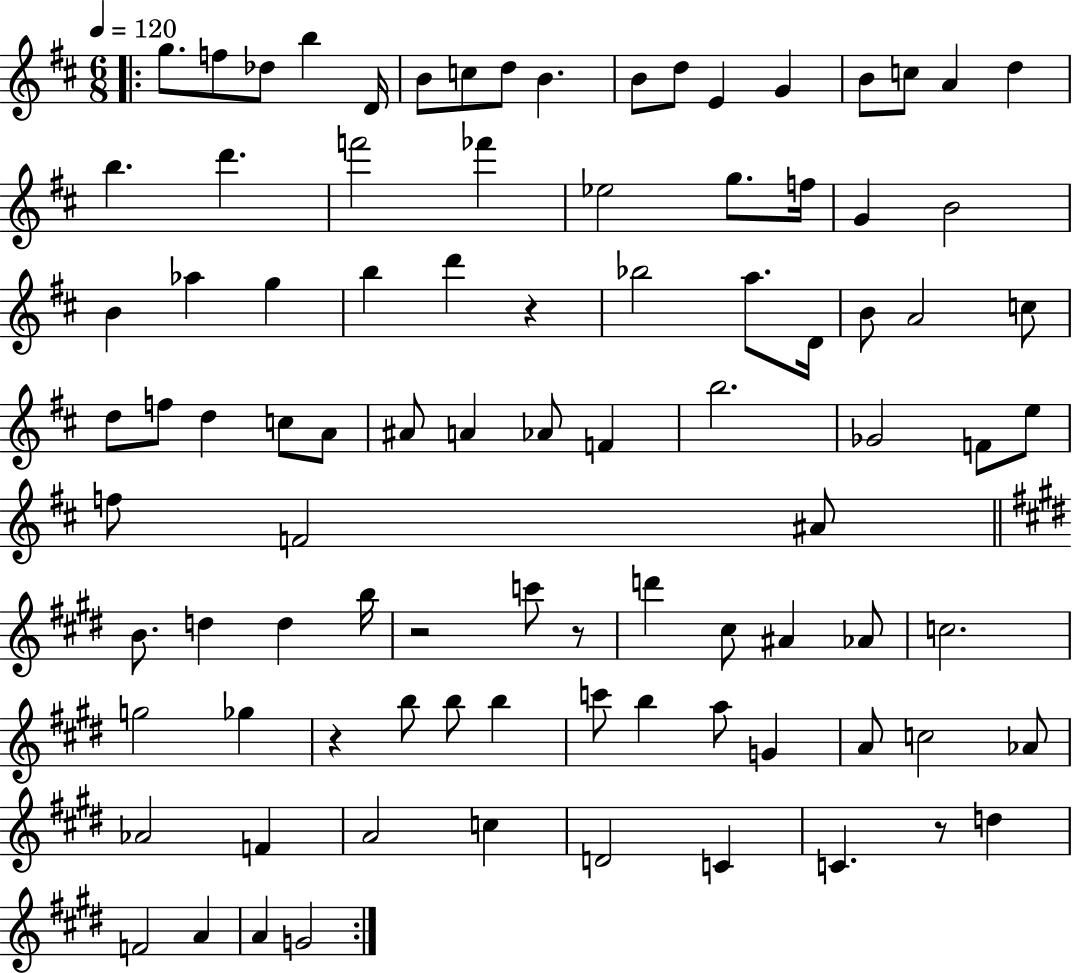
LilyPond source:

{
  \clef treble
  \numericTimeSignature
  \time 6/8
  \key d \major
  \tempo 4 = 120
  \repeat volta 2 { \bar ".|:" g''8. f''8 des''8 b''4 d'16 | b'8 c''8 d''8 b'4. | b'8 d''8 e'4 g'4 | b'8 c''8 a'4 d''4 | \break b''4. d'''4. | f'''2 fes'''4 | ees''2 g''8. f''16 | g'4 b'2 | \break b'4 aes''4 g''4 | b''4 d'''4 r4 | bes''2 a''8. d'16 | b'8 a'2 c''8 | \break d''8 f''8 d''4 c''8 a'8 | ais'8 a'4 aes'8 f'4 | b''2. | ges'2 f'8 e''8 | \break f''8 f'2 ais'8 | \bar "||" \break \key e \major b'8. d''4 d''4 b''16 | r2 c'''8 r8 | d'''4 cis''8 ais'4 aes'8 | c''2. | \break g''2 ges''4 | r4 b''8 b''8 b''4 | c'''8 b''4 a''8 g'4 | a'8 c''2 aes'8 | \break aes'2 f'4 | a'2 c''4 | d'2 c'4 | c'4. r8 d''4 | \break f'2 a'4 | a'4 g'2 | }
}